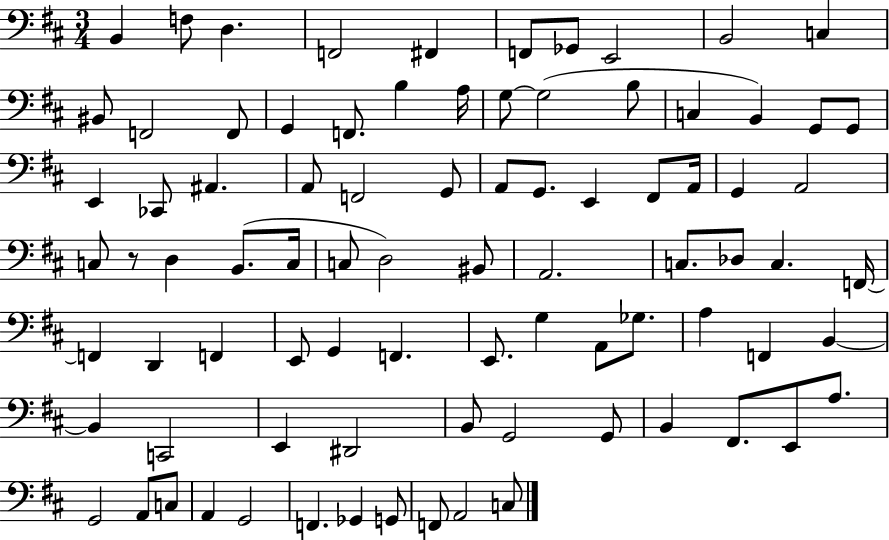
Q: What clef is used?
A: bass